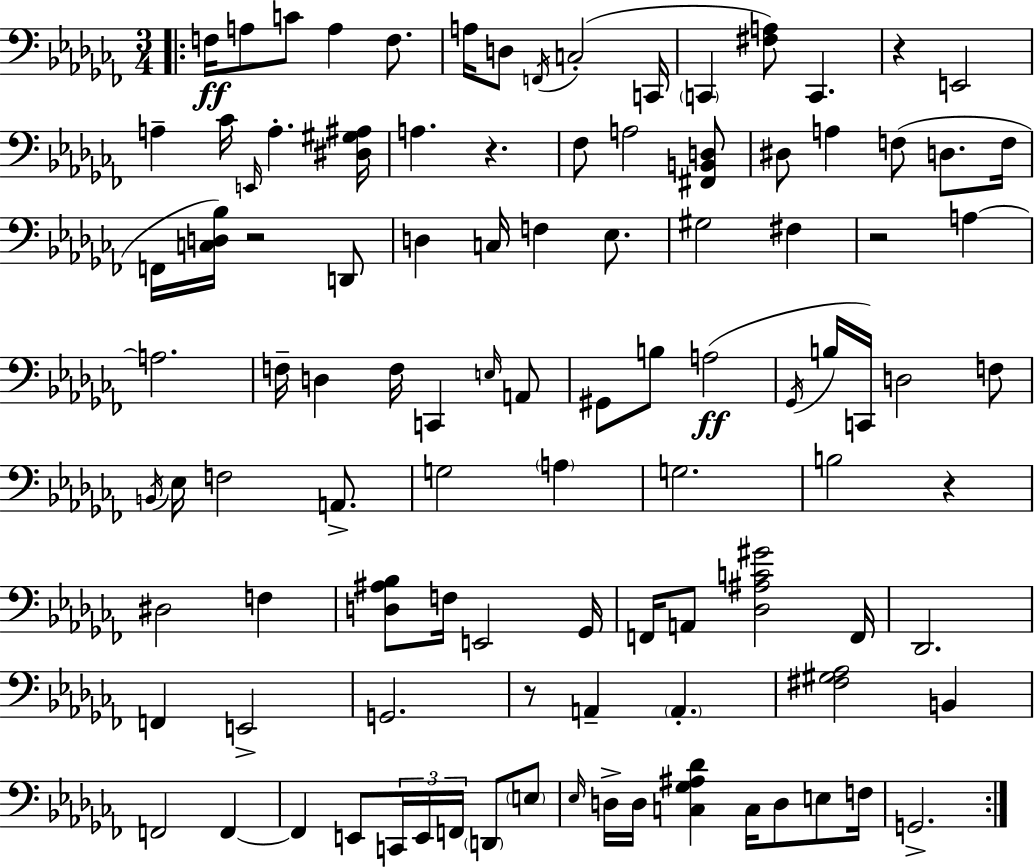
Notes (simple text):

F3/s A3/e C4/e A3/q F3/e. A3/s D3/e {F2/s} C3/h C2/s C2/q [F#3,A3]/e C2/q. R/q E2/h A3/q Cb4/s {E2/s} A3/q. [D#3,G#3,A#3]/s A3/q. R/q. Fb3/e A3/h [F#2,B2,D3]/e D#3/e A3/q F3/e D3/e. F3/s F2/s [C3,D3,Bb3]/s R/h D2/e D3/q C3/s F3/q Eb3/e. G#3/h F#3/q R/h A3/q A3/h. F3/s D3/q F3/s C2/q {E3/s} A2/e G#2/e B3/e A3/h {Gb2/s} B3/s C2/s D3/h F3/e {B2/s} Eb3/s F3/h A2/e. G3/h A3/q G3/h. B3/h R/q D#3/h F3/q [D3,A#3,Bb3]/e F3/s E2/h Gb2/s F2/s A2/e [Db3,A#3,C4,G#4]/h F2/s Db2/h. F2/q E2/h G2/h. R/e A2/q A2/q. [F#3,G#3,Ab3]/h B2/q F2/h F2/q F2/q E2/e 3(C2/s E2/s F2/s) D2/e E3/e {Eb3/s} D3/s D3/s [C3,Gb3,A#3,Db4]/q C3/s D3/e E3/e F3/s G2/h.